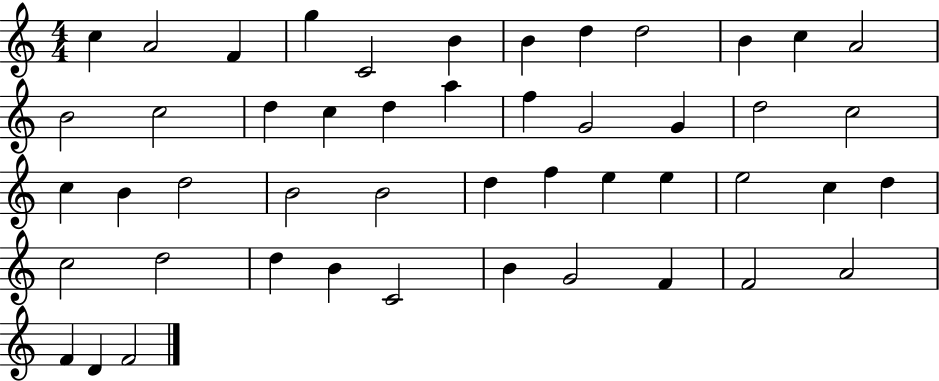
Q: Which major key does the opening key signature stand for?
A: C major